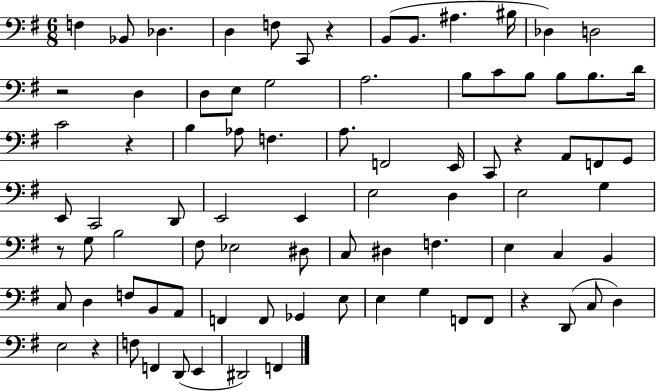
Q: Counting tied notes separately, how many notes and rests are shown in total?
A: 84